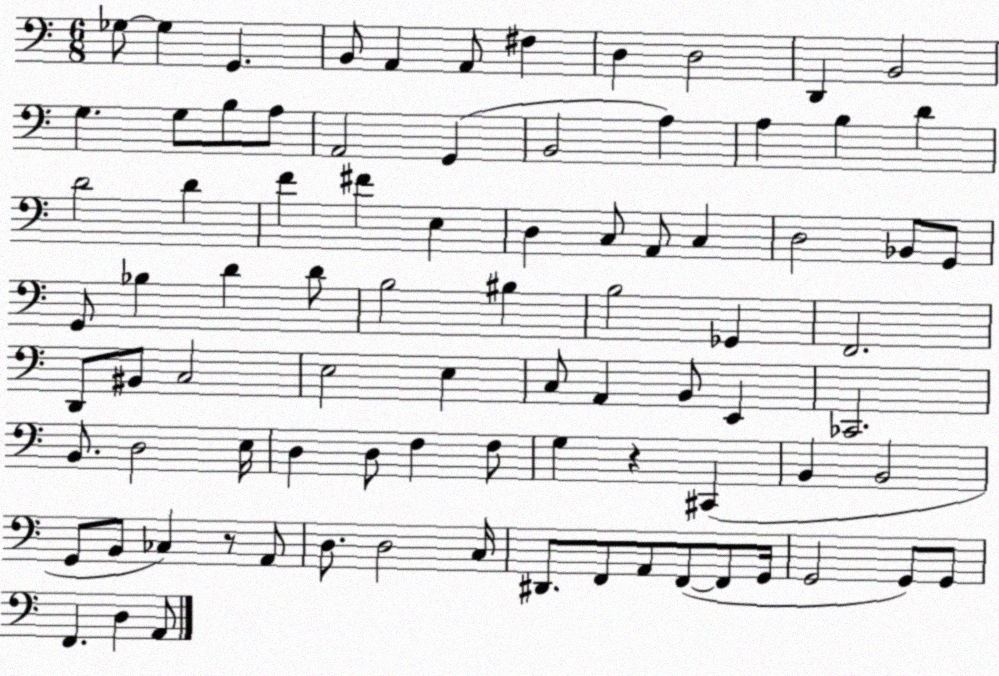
X:1
T:
M:6/8
L:1/8
K:C clef=bass
_G,- _G,2 =G,,3 | B,, A,,2 A,, ^F,2 | D,2 D,4 | D,,2 B,,4 |
G,3 G, B, A, | A,,4 (G,,2 | B,,4 A,2) | A,2 B,2 D2 |
D4 D2 | F2 ^F2 E,2 | D,2 C, A,, C,2 | D,4 _B,, G,, |
G,, _B,2 D2 D | B,4 ^B,2 | B,4 _G,,2 | F,,6 |
D,, ^B,, C,4 | E,4 E,2 | C, A,,2 B,, E,,2 | _C,,6 |
B,,3/2 D,4 E,/2 | D,2 D, F,2 F, | G,2 z2 (^C,,2 | B,,2 B,,4 |
G,, B,, _C,2) z A,, | D,3/2 D,4 C,/2 | ^D,,3/2 F,, A,, (F,,- F,, G,,/2 | G,,4 G,,) G,, |
F,,3 D,2 A,, |]